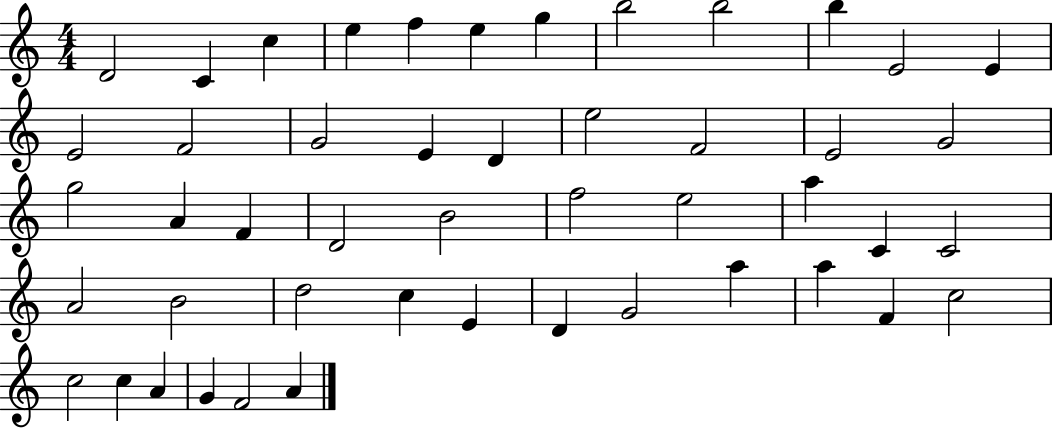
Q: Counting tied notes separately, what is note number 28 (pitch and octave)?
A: E5